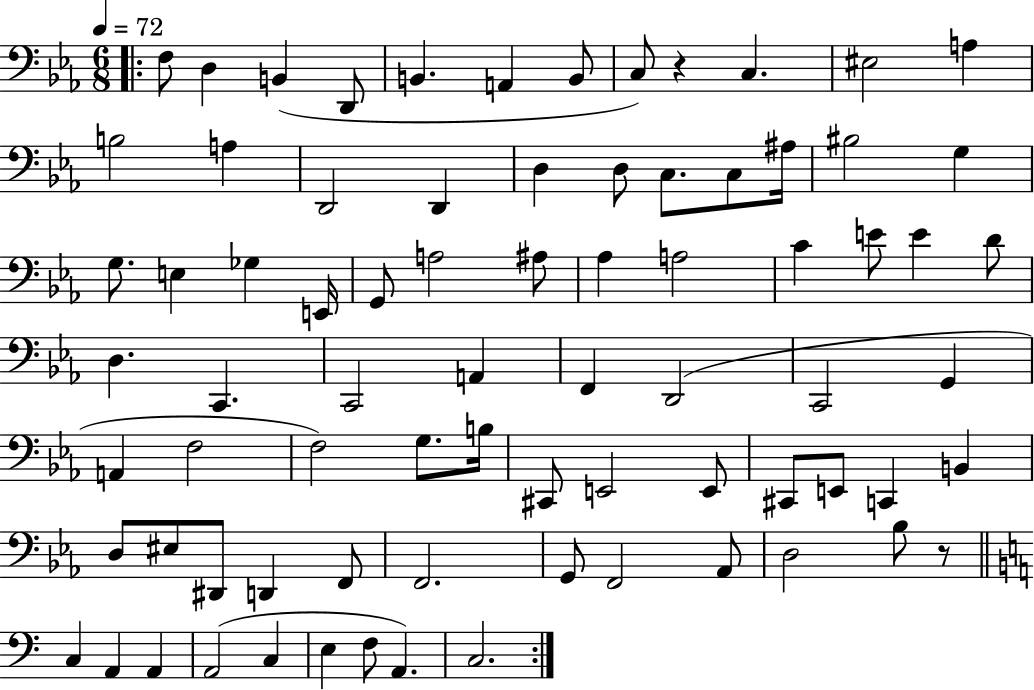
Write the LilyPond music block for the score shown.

{
  \clef bass
  \numericTimeSignature
  \time 6/8
  \key ees \major
  \tempo 4 = 72
  \repeat volta 2 { \bar ".|:" f8 d4 b,4( d,8 | b,4. a,4 b,8 | c8) r4 c4. | eis2 a4 | \break b2 a4 | d,2 d,4 | d4 d8 c8. c8 ais16 | bis2 g4 | \break g8. e4 ges4 e,16 | g,8 a2 ais8 | aes4 a2 | c'4 e'8 e'4 d'8 | \break d4. c,4. | c,2 a,4 | f,4 d,2( | c,2 g,4 | \break a,4 f2 | f2) g8. b16 | cis,8 e,2 e,8 | cis,8 e,8 c,4 b,4 | \break d8 eis8 dis,8 d,4 f,8 | f,2. | g,8 f,2 aes,8 | d2 bes8 r8 | \break \bar "||" \break \key a \minor c4 a,4 a,4 | a,2( c4 | e4 f8 a,4.) | c2. | \break }
}